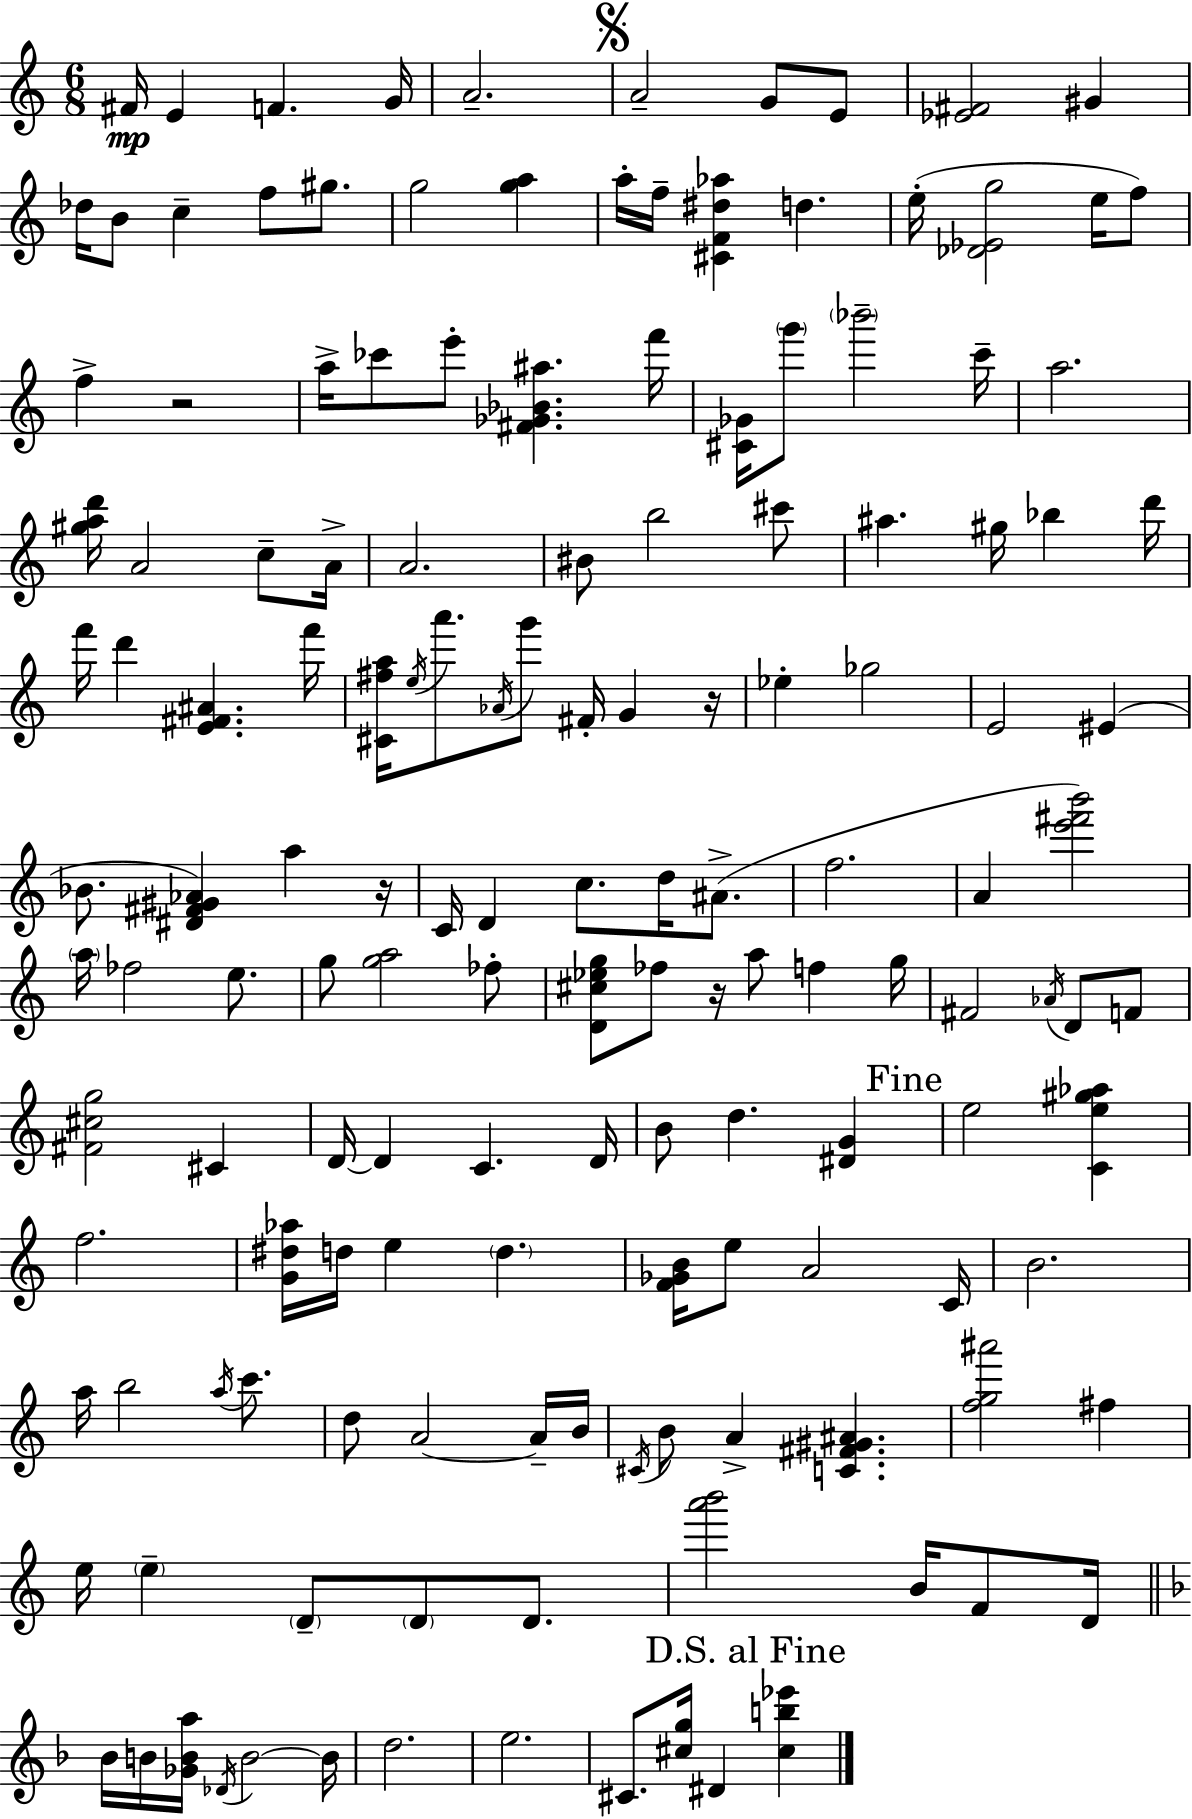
F#4/s E4/q F4/q. G4/s A4/h. A4/h G4/e E4/e [Eb4,F#4]/h G#4/q Db5/s B4/e C5/q F5/e G#5/e. G5/h [G5,A5]/q A5/s F5/s [C#4,F4,D#5,Ab5]/q D5/q. E5/s [Db4,Eb4,G5]/h E5/s F5/e F5/q R/h A5/s Cb6/e E6/e [F#4,Gb4,Bb4,A#5]/q. F6/s [C#4,Gb4]/s G6/e Bb6/h C6/s A5/h. [G#5,A5,D6]/s A4/h C5/e A4/s A4/h. B#4/e B5/h C#6/e A#5/q. G#5/s Bb5/q D6/s F6/s D6/q [E4,F#4,A#4]/q. F6/s [C#4,F#5,A5]/s {E5/s} A6/e. {Ab4/s} G6/e F#4/s G4/q R/s Eb5/q Gb5/h E4/h E#4/q Bb4/e. [D#4,F#4,G#4,Ab4]/q A5/q R/s C4/s D4/q C5/e. D5/s A#4/e. F5/h. A4/q [E6,F#6,B6]/h A5/s Fb5/h E5/e. G5/e [G5,A5]/h Fb5/e [D4,C#5,Eb5,G5]/e Fb5/e R/s A5/e F5/q G5/s F#4/h {Ab4/s} D4/e F4/e [F#4,C#5,G5]/h C#4/q D4/s D4/q C4/q. D4/s B4/e D5/q. [D#4,G4]/q E5/h [C4,E5,G#5,Ab5]/q F5/h. [G4,D#5,Ab5]/s D5/s E5/q D5/q. [F4,Gb4,B4]/s E5/e A4/h C4/s B4/h. A5/s B5/h {A5/s} C6/e. D5/e A4/h A4/s B4/s {C#4/s} B4/e A4/q [C4,F#4,G#4,A#4]/q. [F5,G5,A#6]/h F#5/q E5/s E5/q D4/e D4/e D4/e. [A6,B6]/h B4/s F4/e D4/s Bb4/s B4/s [Gb4,B4,A5]/s {Db4/s} B4/h B4/s D5/h. E5/h. C#4/e. [C#5,G5]/s D#4/q [C#5,B5,Eb6]/q